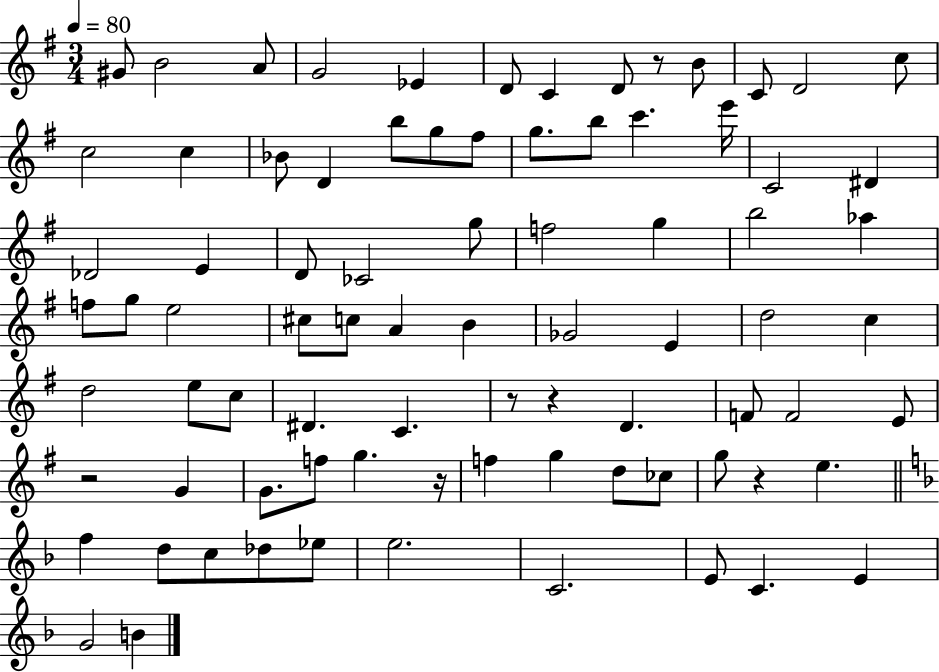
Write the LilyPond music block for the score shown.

{
  \clef treble
  \numericTimeSignature
  \time 3/4
  \key g \major
  \tempo 4 = 80
  gis'8 b'2 a'8 | g'2 ees'4 | d'8 c'4 d'8 r8 b'8 | c'8 d'2 c''8 | \break c''2 c''4 | bes'8 d'4 b''8 g''8 fis''8 | g''8. b''8 c'''4. e'''16 | c'2 dis'4 | \break des'2 e'4 | d'8 ces'2 g''8 | f''2 g''4 | b''2 aes''4 | \break f''8 g''8 e''2 | cis''8 c''8 a'4 b'4 | ges'2 e'4 | d''2 c''4 | \break d''2 e''8 c''8 | dis'4. c'4. | r8 r4 d'4. | f'8 f'2 e'8 | \break r2 g'4 | g'8. f''8 g''4. r16 | f''4 g''4 d''8 ces''8 | g''8 r4 e''4. | \break \bar "||" \break \key f \major f''4 d''8 c''8 des''8 ees''8 | e''2. | c'2. | e'8 c'4. e'4 | \break g'2 b'4 | \bar "|."
}